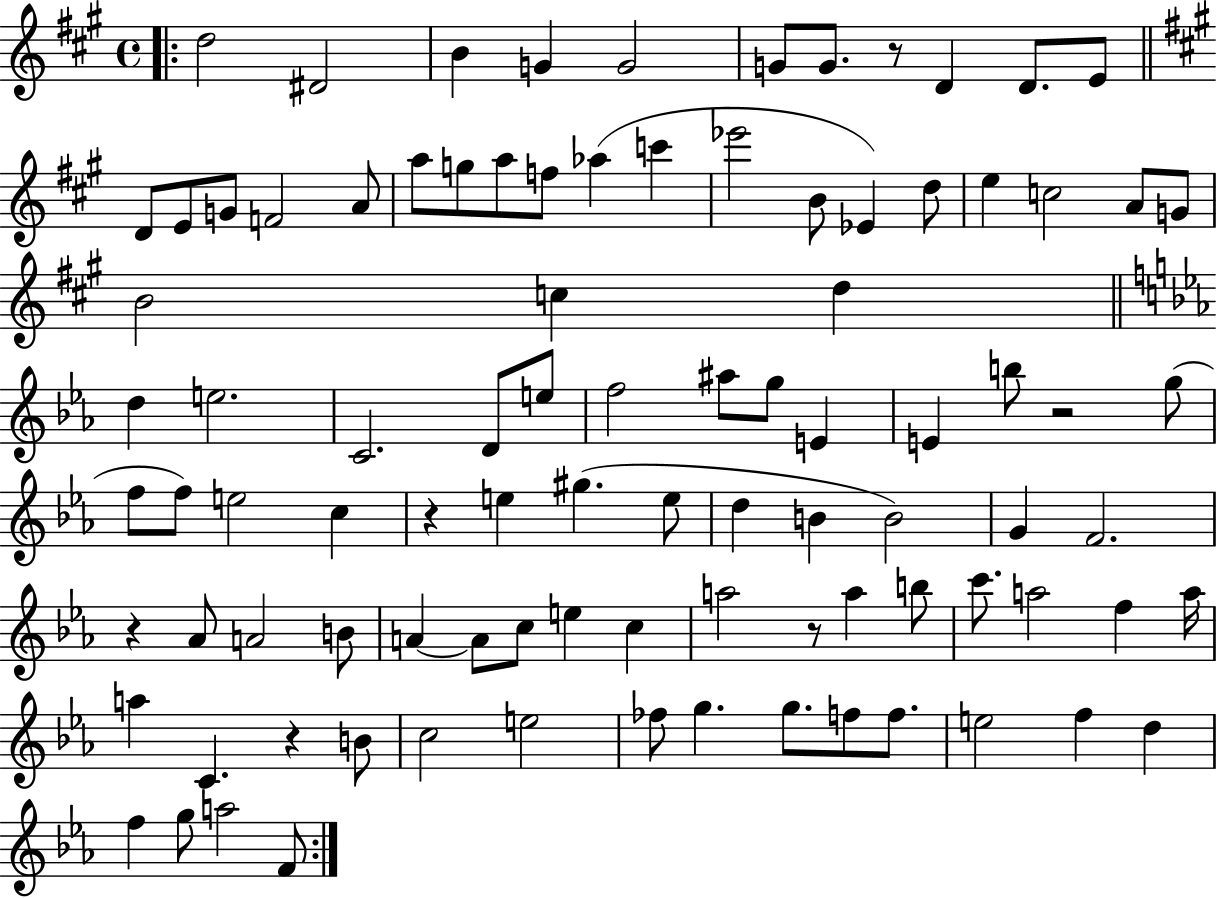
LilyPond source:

{
  \clef treble
  \time 4/4
  \defaultTimeSignature
  \key a \major
  \repeat volta 2 { \bar ".|:" d''2 dis'2 | b'4 g'4 g'2 | g'8 g'8. r8 d'4 d'8. e'8 | \bar "||" \break \key a \major d'8 e'8 g'8 f'2 a'8 | a''8 g''8 a''8 f''8 aes''4( c'''4 | ees'''2 b'8 ees'4) d''8 | e''4 c''2 a'8 g'8 | \break b'2 c''4 d''4 | \bar "||" \break \key ees \major d''4 e''2. | c'2. d'8 e''8 | f''2 ais''8 g''8 e'4 | e'4 b''8 r2 g''8( | \break f''8 f''8) e''2 c''4 | r4 e''4 gis''4.( e''8 | d''4 b'4 b'2) | g'4 f'2. | \break r4 aes'8 a'2 b'8 | a'4~ a'8 c''8 e''4 c''4 | a''2 r8 a''4 b''8 | c'''8. a''2 f''4 a''16 | \break a''4 c'4. r4 b'8 | c''2 e''2 | fes''8 g''4. g''8. f''8 f''8. | e''2 f''4 d''4 | \break f''4 g''8 a''2 f'8 | }
}